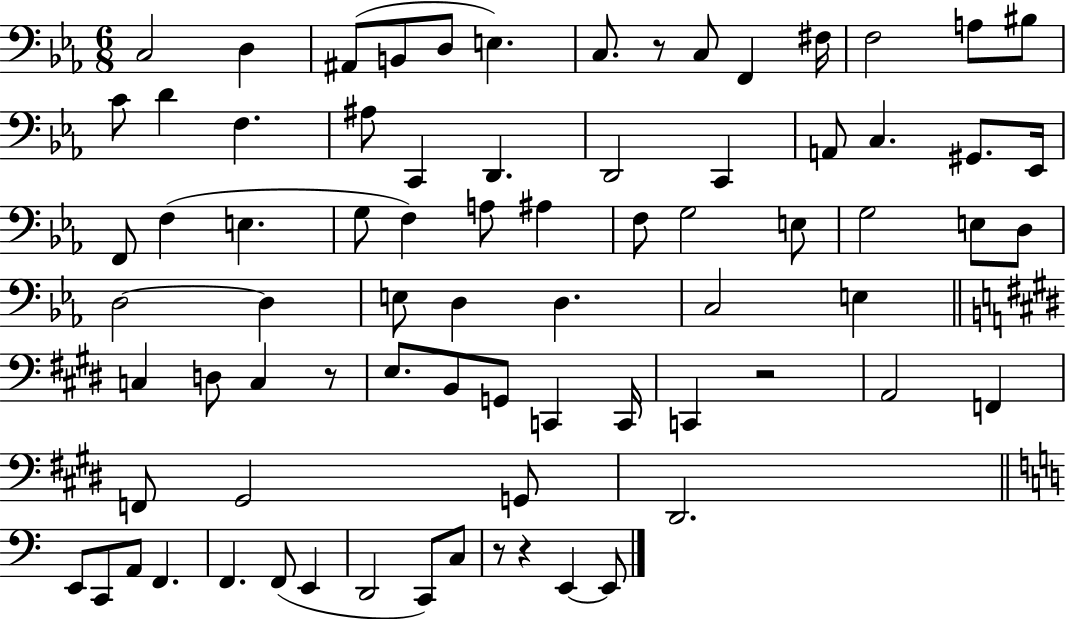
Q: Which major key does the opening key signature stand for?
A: Eb major